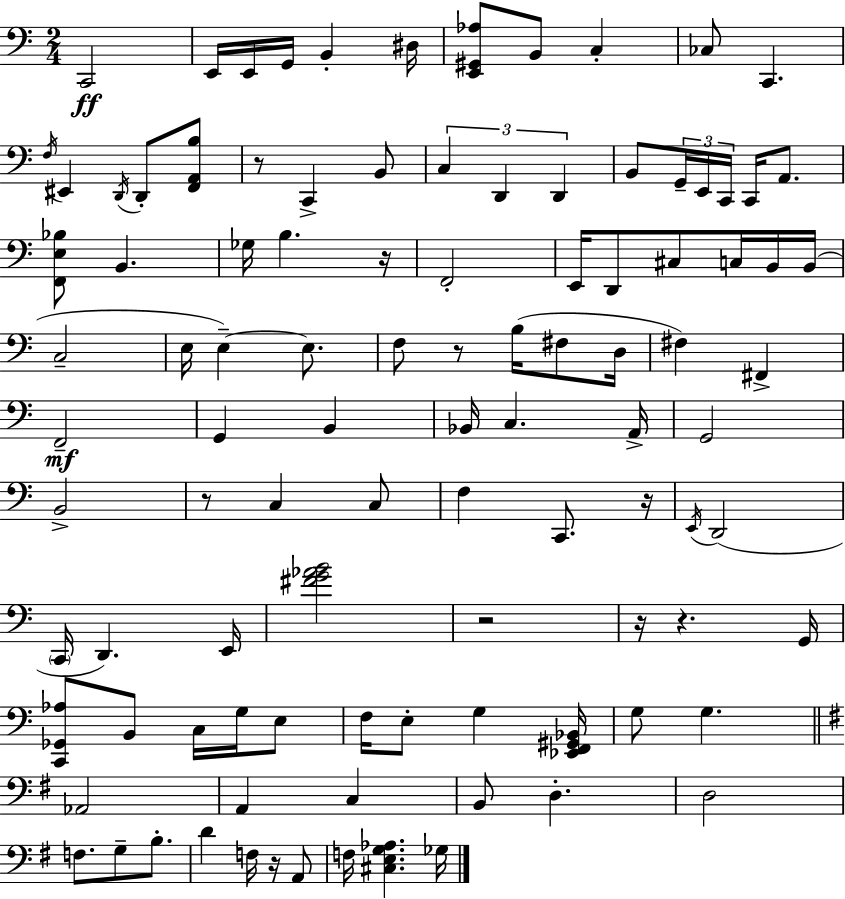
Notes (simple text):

C2/h E2/s E2/s G2/s B2/q D#3/s [E2,G#2,Ab3]/e B2/e C3/q Cb3/e C2/q. {F3/s} E#2/q {D2/s} D2/e [F2,A2,B3]/e R/e C2/q B2/e 3(C3/q D2/q D2/q) B2/e 3(G2/s E2/s C2/s) C2/s A2/e. [F2,E3,Bb3]/e B2/q. Gb3/s B3/q. R/s F2/h E2/s D2/e C#3/e C3/s B2/s B2/s C3/h E3/s E3/q E3/e. F3/e R/e B3/s F#3/e D3/s F#3/q F#2/q F2/h G2/q B2/q Bb2/s C3/q. A2/s G2/h B2/h R/e C3/q C3/e F3/q C2/e. R/s {E2/s} D2/h C2/s D2/q. E2/s [F#4,G4,Ab4,B4]/h R/h R/s R/q. G2/s [C2,Gb2,Ab3]/e B2/e C3/s G3/s E3/e F3/s E3/e G3/q [Eb2,F2,G#2,Bb2]/s G3/e G3/q. Ab2/h A2/q C3/q B2/e D3/q. D3/h F3/e. G3/e B3/e. D4/q F3/s R/s A2/e F3/s [C#3,E3,G3,Ab3]/q. Gb3/s